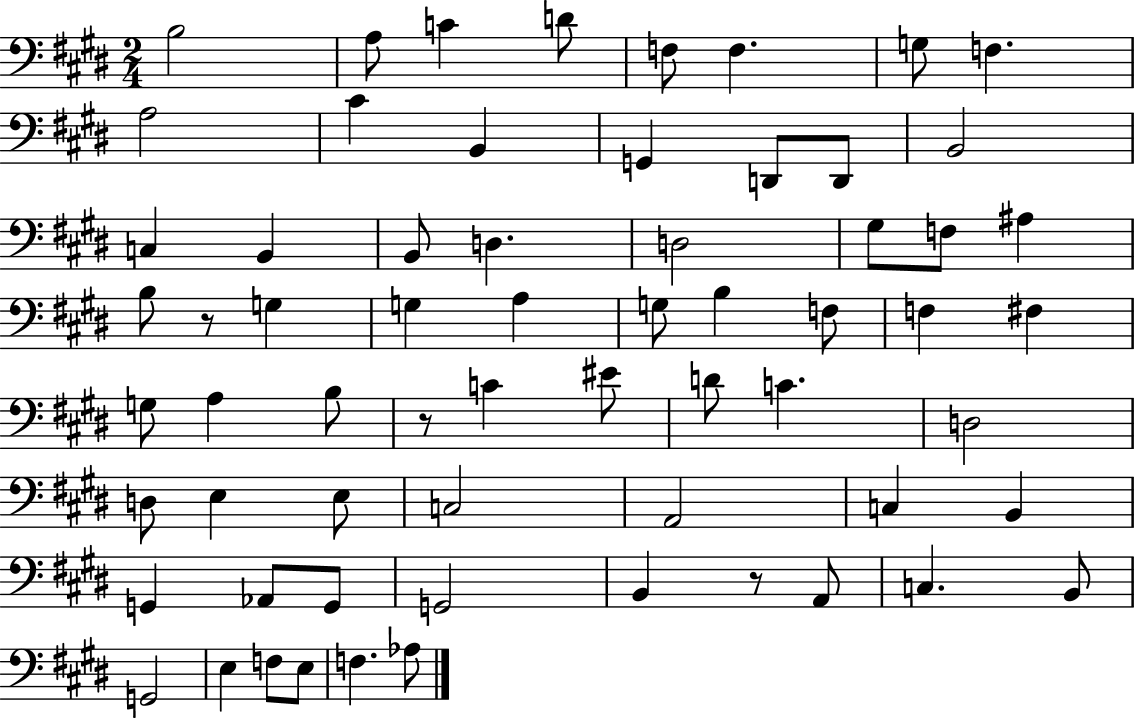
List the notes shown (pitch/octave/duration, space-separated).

B3/h A3/e C4/q D4/e F3/e F3/q. G3/e F3/q. A3/h C#4/q B2/q G2/q D2/e D2/e B2/h C3/q B2/q B2/e D3/q. D3/h G#3/e F3/e A#3/q B3/e R/e G3/q G3/q A3/q G3/e B3/q F3/e F3/q F#3/q G3/e A3/q B3/e R/e C4/q E#4/e D4/e C4/q. D3/h D3/e E3/q E3/e C3/h A2/h C3/q B2/q G2/q Ab2/e G2/e G2/h B2/q R/e A2/e C3/q. B2/e G2/h E3/q F3/e E3/e F3/q. Ab3/e